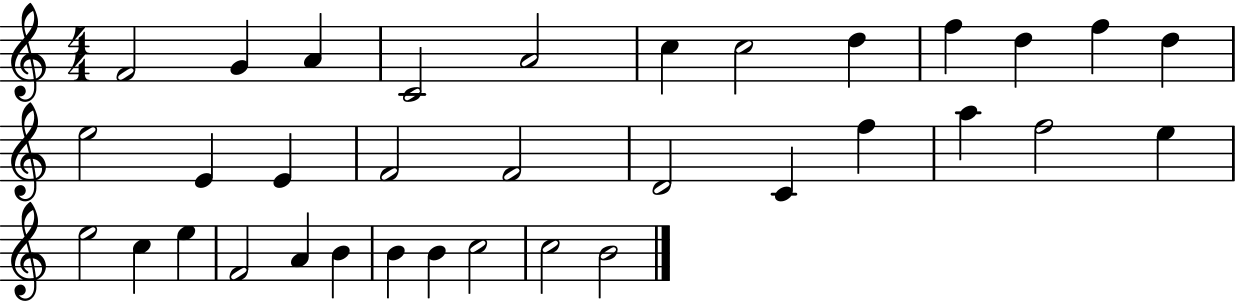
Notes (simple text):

F4/h G4/q A4/q C4/h A4/h C5/q C5/h D5/q F5/q D5/q F5/q D5/q E5/h E4/q E4/q F4/h F4/h D4/h C4/q F5/q A5/q F5/h E5/q E5/h C5/q E5/q F4/h A4/q B4/q B4/q B4/q C5/h C5/h B4/h